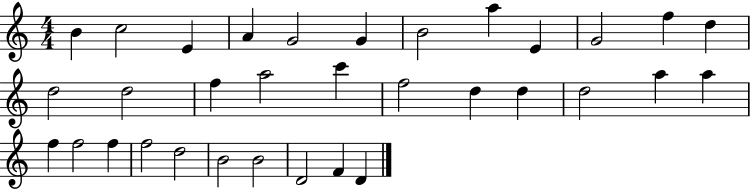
B4/q C5/h E4/q A4/q G4/h G4/q B4/h A5/q E4/q G4/h F5/q D5/q D5/h D5/h F5/q A5/h C6/q F5/h D5/q D5/q D5/h A5/q A5/q F5/q F5/h F5/q F5/h D5/h B4/h B4/h D4/h F4/q D4/q